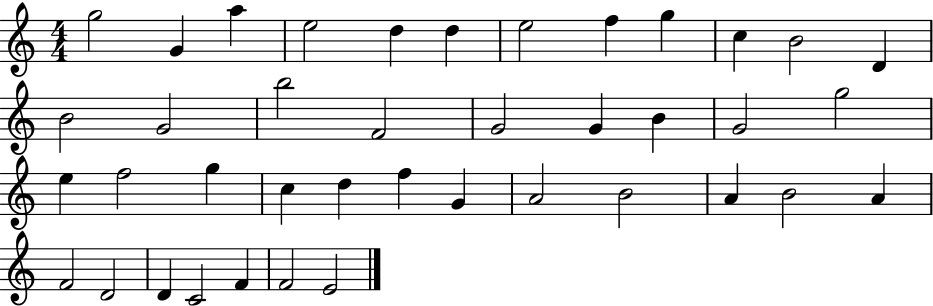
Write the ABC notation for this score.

X:1
T:
M:4/4
L:1/8
K:C
g4 G2 a2 | e4 d2 d2 | e4 f2 g2 | c2 B4 D2 |
B4 G4 | b4 F4 | G4 G2 B2 | G4 g4 |
e2 f4 g2 | c2 d2 f2 G2 | A4 B4 | A2 B4 A2 |
F4 D4 | D2 C4 F2 | F4 E4 |]